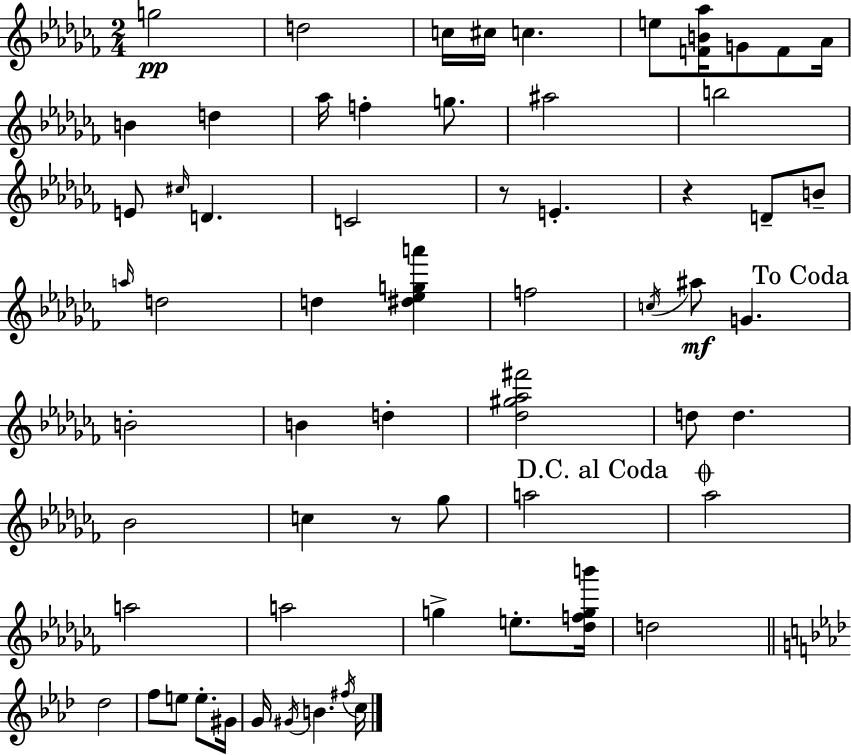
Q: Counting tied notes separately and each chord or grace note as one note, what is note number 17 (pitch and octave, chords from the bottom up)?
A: B5